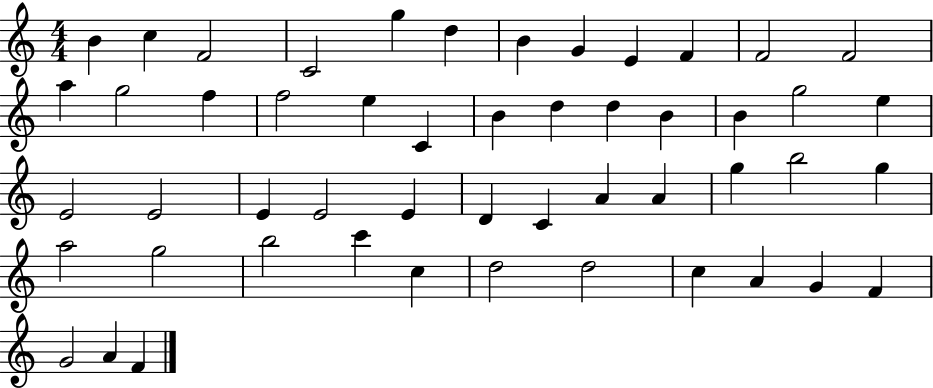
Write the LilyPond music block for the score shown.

{
  \clef treble
  \numericTimeSignature
  \time 4/4
  \key c \major
  b'4 c''4 f'2 | c'2 g''4 d''4 | b'4 g'4 e'4 f'4 | f'2 f'2 | \break a''4 g''2 f''4 | f''2 e''4 c'4 | b'4 d''4 d''4 b'4 | b'4 g''2 e''4 | \break e'2 e'2 | e'4 e'2 e'4 | d'4 c'4 a'4 a'4 | g''4 b''2 g''4 | \break a''2 g''2 | b''2 c'''4 c''4 | d''2 d''2 | c''4 a'4 g'4 f'4 | \break g'2 a'4 f'4 | \bar "|."
}